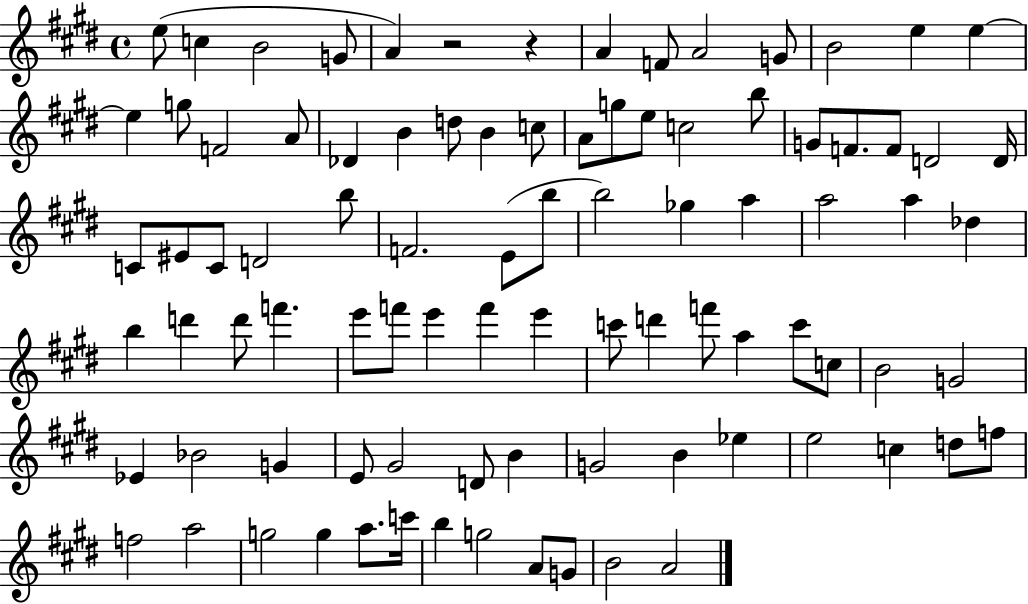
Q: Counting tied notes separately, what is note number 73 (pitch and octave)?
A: E5